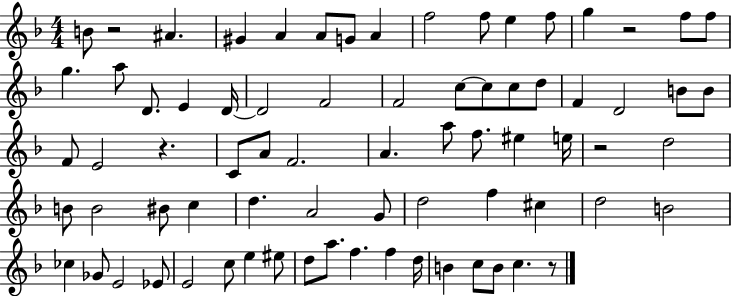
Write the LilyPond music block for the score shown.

{
  \clef treble
  \numericTimeSignature
  \time 4/4
  \key f \major
  b'8 r2 ais'4. | gis'4 a'4 a'8 g'8 a'4 | f''2 f''8 e''4 f''8 | g''4 r2 f''8 f''8 | \break g''4. a''8 d'8. e'4 d'16~ | d'2 f'2 | f'2 c''8~ c''8 c''8 d''8 | f'4 d'2 b'8 b'8 | \break f'8 e'2 r4. | c'8 a'8 f'2. | a'4. a''8 f''8. eis''4 e''16 | r2 d''2 | \break b'8 b'2 bis'8 c''4 | d''4. a'2 g'8 | d''2 f''4 cis''4 | d''2 b'2 | \break ces''4 ges'8 e'2 ees'8 | e'2 c''8 e''4 eis''8 | d''8 a''8. f''4. f''4 d''16 | b'4 c''8 b'8 c''4. r8 | \break \bar "|."
}